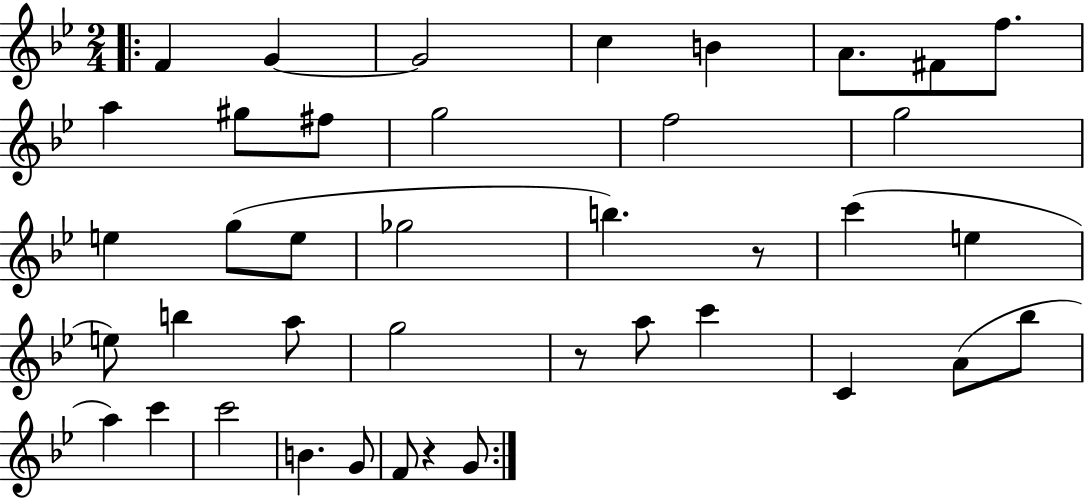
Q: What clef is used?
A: treble